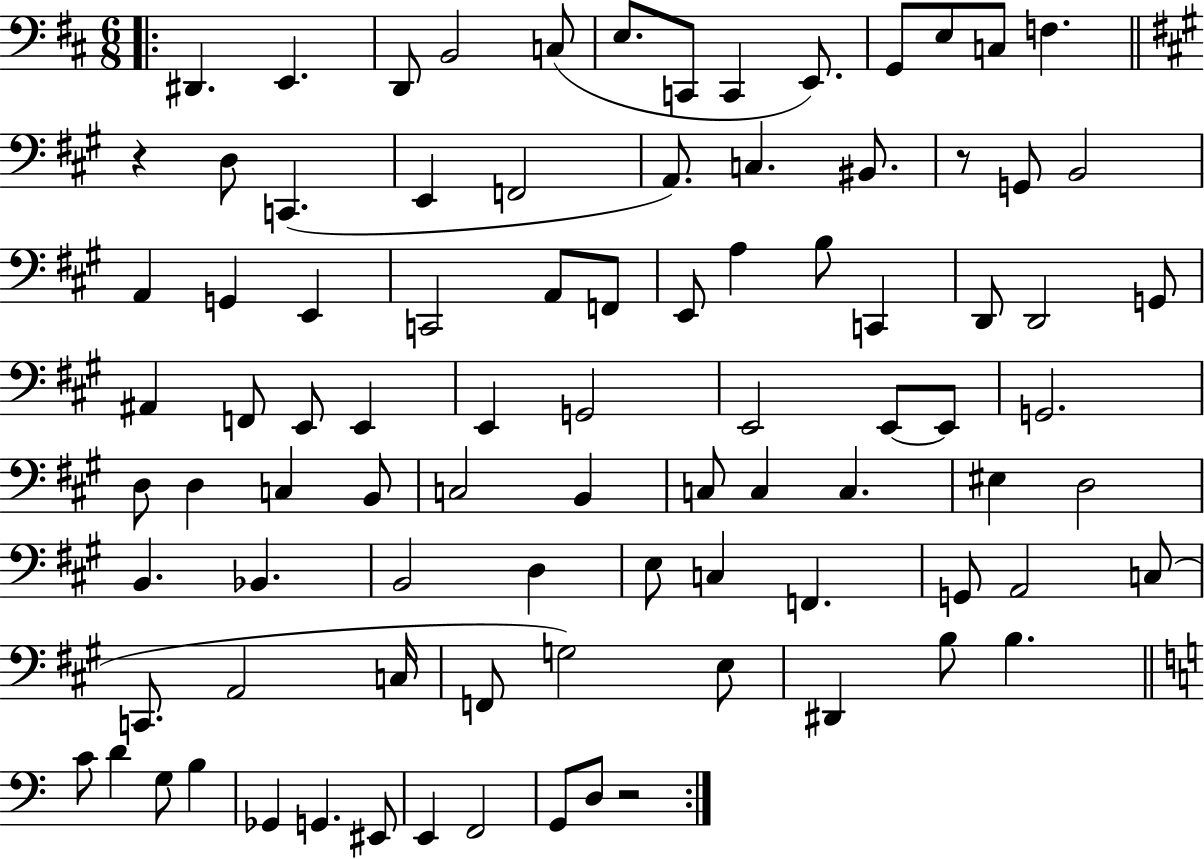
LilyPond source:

{
  \clef bass
  \numericTimeSignature
  \time 6/8
  \key d \major
  \repeat volta 2 { \bar ".|:" dis,4. e,4. | d,8 b,2 c8( | e8. c,8 c,4 e,8.) | g,8 e8 c8 f4. | \break \bar "||" \break \key a \major r4 d8 c,4.( | e,4 f,2 | a,8.) c4. bis,8. | r8 g,8 b,2 | \break a,4 g,4 e,4 | c,2 a,8 f,8 | e,8 a4 b8 c,4 | d,8 d,2 g,8 | \break ais,4 f,8 e,8 e,4 | e,4 g,2 | e,2 e,8~ e,8 | g,2. | \break d8 d4 c4 b,8 | c2 b,4 | c8 c4 c4. | eis4 d2 | \break b,4. bes,4. | b,2 d4 | e8 c4 f,4. | g,8 a,2 c8( | \break c,8. a,2 c16 | f,8 g2) e8 | dis,4 b8 b4. | \bar "||" \break \key c \major c'8 d'4 g8 b4 | ges,4 g,4. eis,8 | e,4 f,2 | g,8 d8 r2 | \break }
}